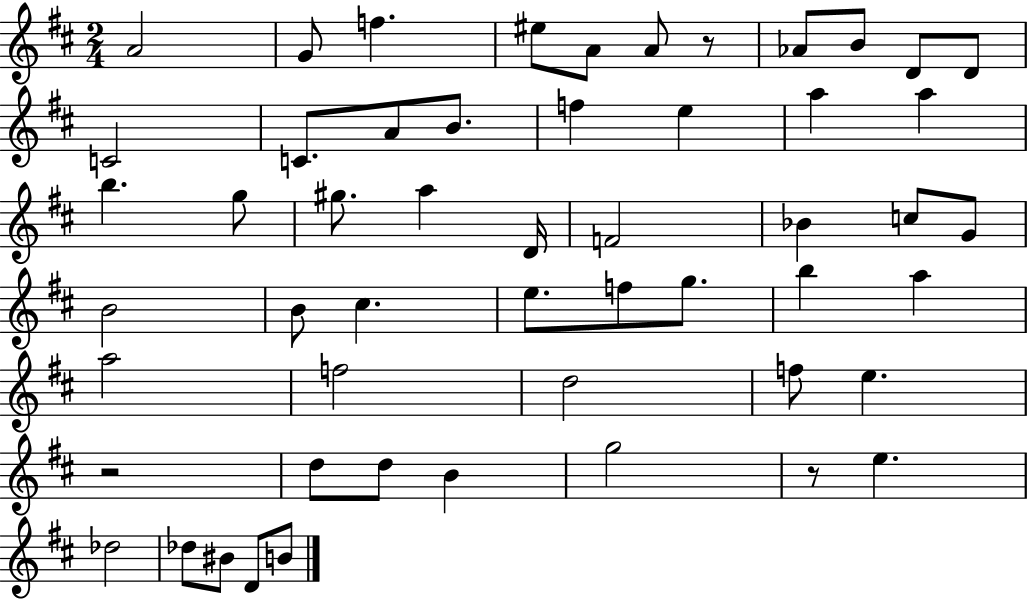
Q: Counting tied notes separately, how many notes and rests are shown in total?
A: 53